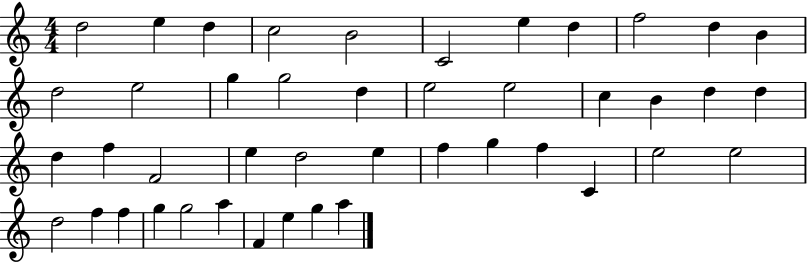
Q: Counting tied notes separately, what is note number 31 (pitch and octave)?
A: F5